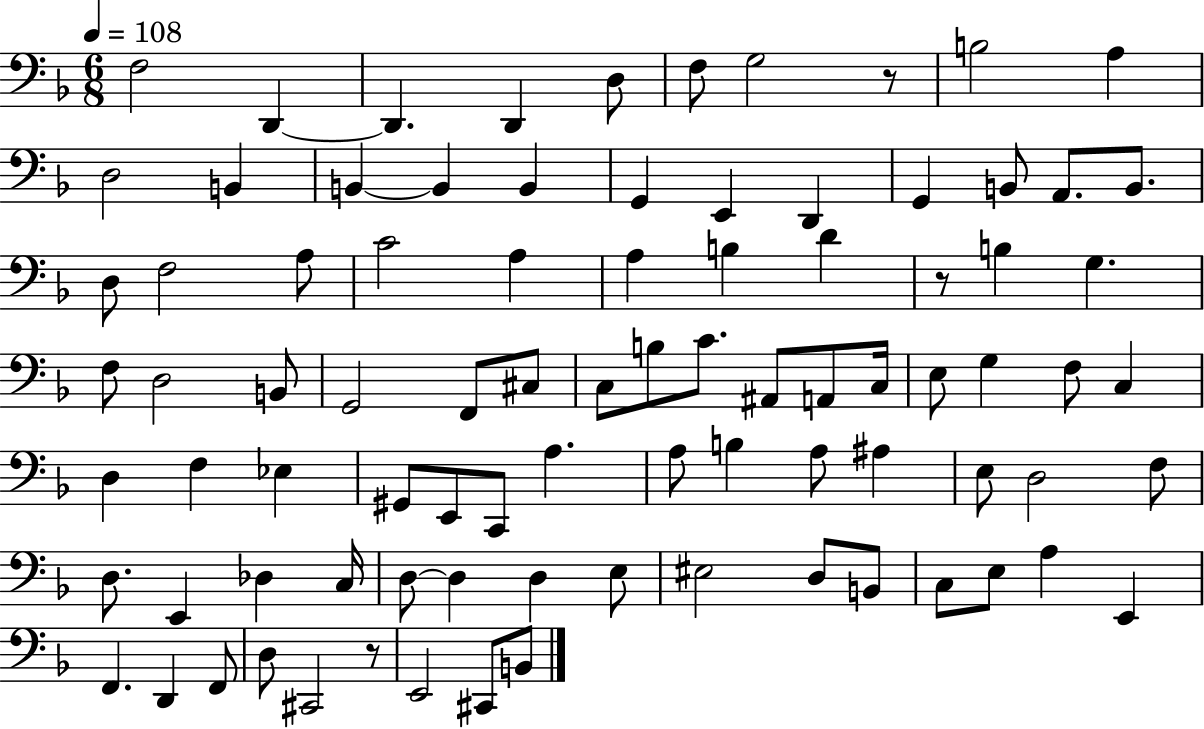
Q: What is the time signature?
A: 6/8